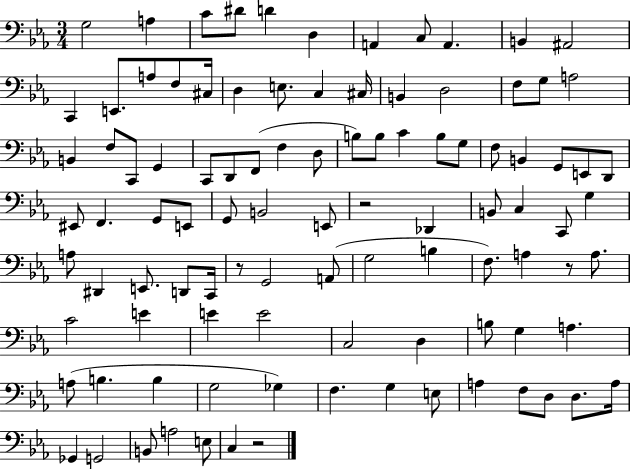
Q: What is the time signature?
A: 3/4